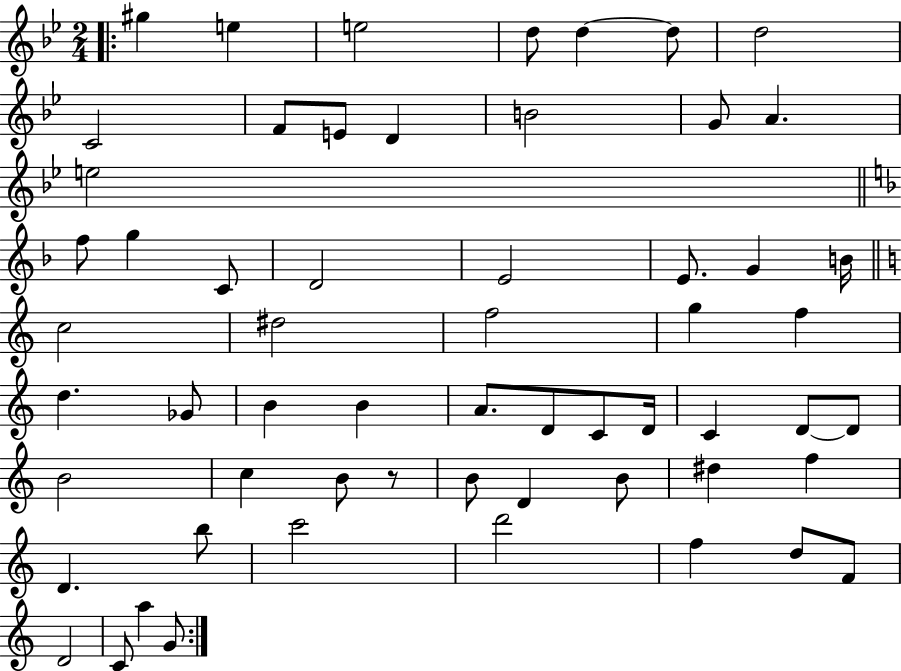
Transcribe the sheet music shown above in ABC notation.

X:1
T:
M:2/4
L:1/8
K:Bb
|: ^g2 =e2 | =e4 | d d2- d | d4 |
C4 | F =E D2 | =B4 | G A3 |
=e4 ||
K:F
f g2 C | D4 | E4 | E3/2 G2 =B/2 ||
K:C
c4 | ^d4 | f4 | g2 f2 |
d3 _G | B2 B2 | A3/2 D C D/2 | C2 D- D |
B4 | c2 B z | B D2 B | ^d2 f2 |
D3 b | c'4 | d'4 | f2 d F |
D4 | C a2 G :|